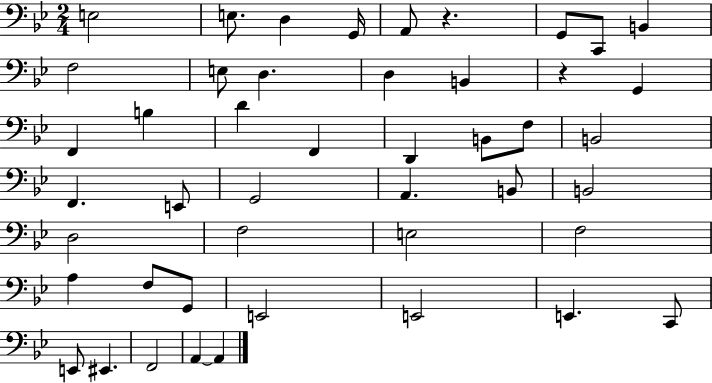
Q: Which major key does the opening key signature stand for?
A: Bb major